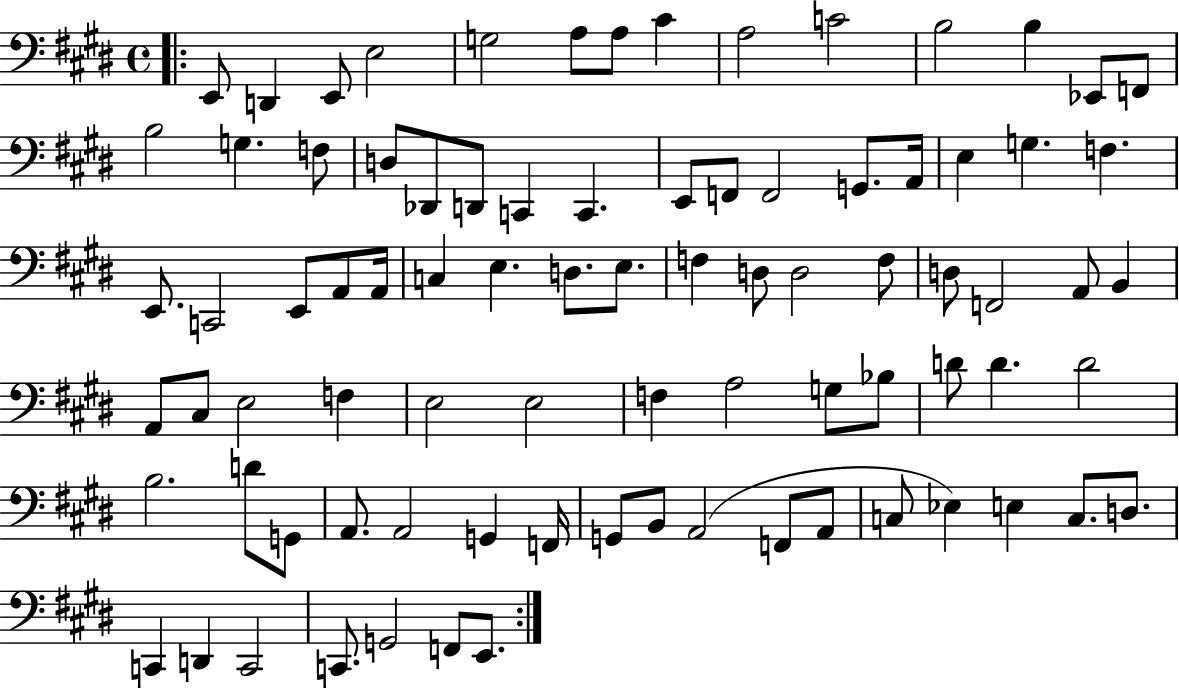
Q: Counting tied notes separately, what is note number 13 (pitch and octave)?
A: Eb2